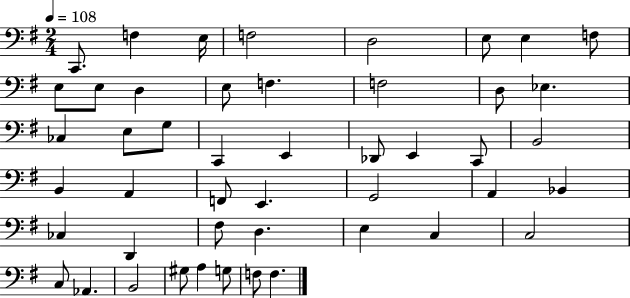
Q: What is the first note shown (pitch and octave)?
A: C2